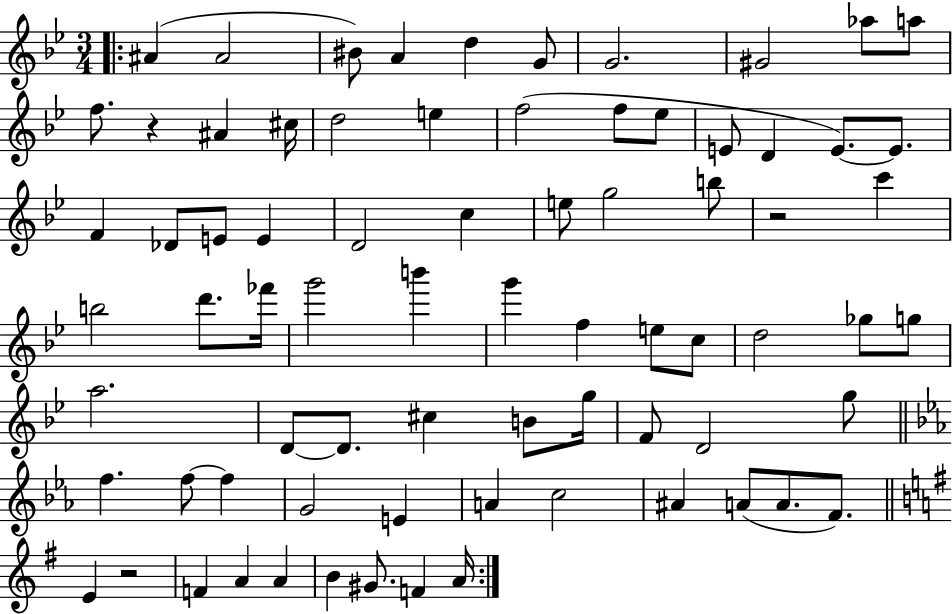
{
  \clef treble
  \numericTimeSignature
  \time 3/4
  \key bes \major
  \repeat volta 2 { \bar ".|:" ais'4( ais'2 | bis'8) a'4 d''4 g'8 | g'2. | gis'2 aes''8 a''8 | \break f''8. r4 ais'4 cis''16 | d''2 e''4 | f''2( f''8 ees''8 | e'8 d'4 e'8.~) e'8. | \break f'4 des'8 e'8 e'4 | d'2 c''4 | e''8 g''2 b''8 | r2 c'''4 | \break b''2 d'''8. fes'''16 | g'''2 b'''4 | g'''4 f''4 e''8 c''8 | d''2 ges''8 g''8 | \break a''2. | d'8~ d'8. cis''4 b'8 g''16 | f'8 d'2 g''8 | \bar "||" \break \key ees \major f''4. f''8~ f''4 | g'2 e'4 | a'4 c''2 | ais'4 a'8( a'8. f'8.) | \break \bar "||" \break \key e \minor e'4 r2 | f'4 a'4 a'4 | b'4 gis'8. f'4 a'16 | }
}